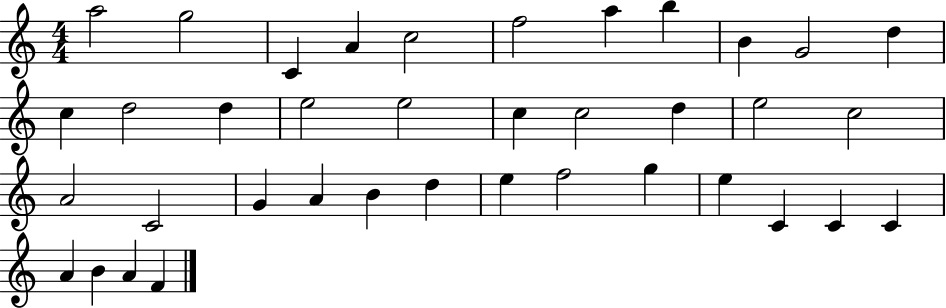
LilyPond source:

{
  \clef treble
  \numericTimeSignature
  \time 4/4
  \key c \major
  a''2 g''2 | c'4 a'4 c''2 | f''2 a''4 b''4 | b'4 g'2 d''4 | \break c''4 d''2 d''4 | e''2 e''2 | c''4 c''2 d''4 | e''2 c''2 | \break a'2 c'2 | g'4 a'4 b'4 d''4 | e''4 f''2 g''4 | e''4 c'4 c'4 c'4 | \break a'4 b'4 a'4 f'4 | \bar "|."
}